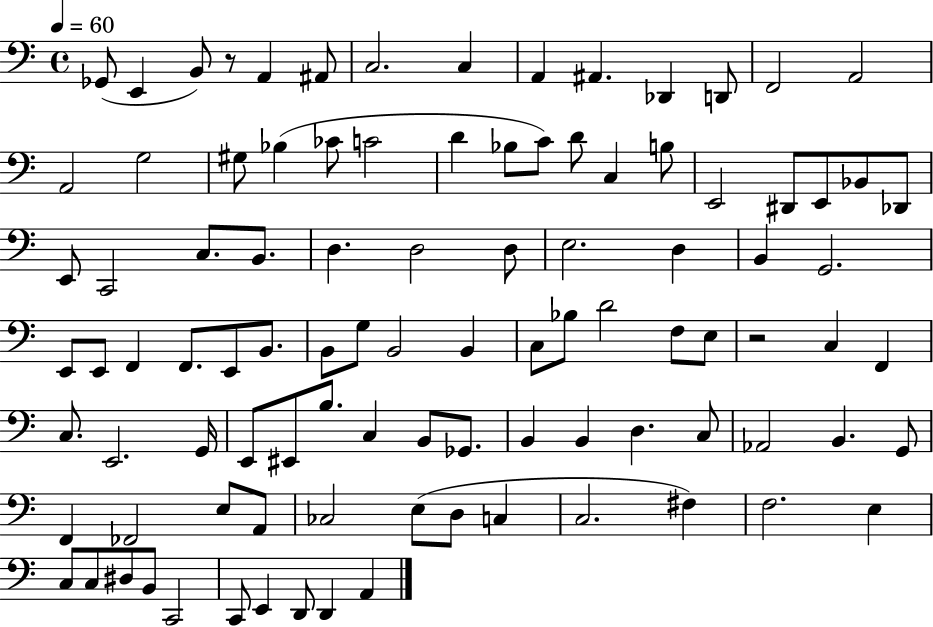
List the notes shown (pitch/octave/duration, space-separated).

Gb2/e E2/q B2/e R/e A2/q A#2/e C3/h. C3/q A2/q A#2/q. Db2/q D2/e F2/h A2/h A2/h G3/h G#3/e Bb3/q Cb4/e C4/h D4/q Bb3/e C4/e D4/e C3/q B3/e E2/h D#2/e E2/e Bb2/e Db2/e E2/e C2/h C3/e. B2/e. D3/q. D3/h D3/e E3/h. D3/q B2/q G2/h. E2/e E2/e F2/q F2/e. E2/e B2/e. B2/e G3/e B2/h B2/q C3/e Bb3/e D4/h F3/e E3/e R/h C3/q F2/q C3/e. E2/h. G2/s E2/e E#2/e B3/e. C3/q B2/e Gb2/e. B2/q B2/q D3/q. C3/e Ab2/h B2/q. G2/e F2/q Fb2/h E3/e A2/e Cb3/h E3/e D3/e C3/q C3/h. F#3/q F3/h. E3/q C3/e C3/e D#3/e B2/e C2/h C2/e E2/q D2/e D2/q A2/q